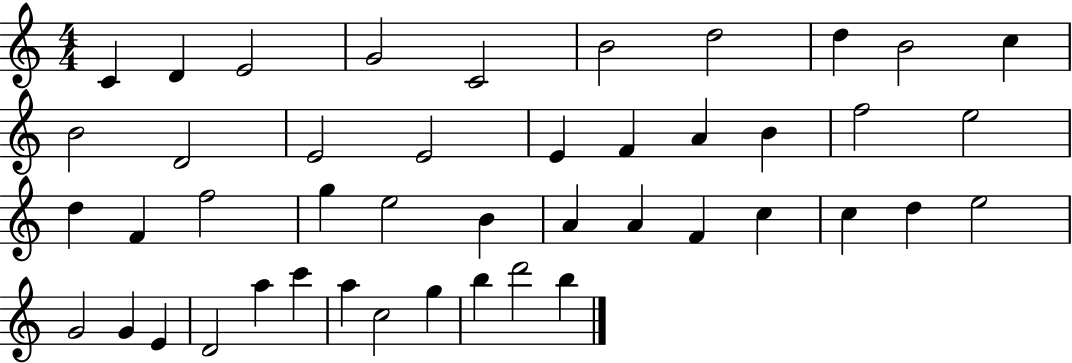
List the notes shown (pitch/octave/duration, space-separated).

C4/q D4/q E4/h G4/h C4/h B4/h D5/h D5/q B4/h C5/q B4/h D4/h E4/h E4/h E4/q F4/q A4/q B4/q F5/h E5/h D5/q F4/q F5/h G5/q E5/h B4/q A4/q A4/q F4/q C5/q C5/q D5/q E5/h G4/h G4/q E4/q D4/h A5/q C6/q A5/q C5/h G5/q B5/q D6/h B5/q